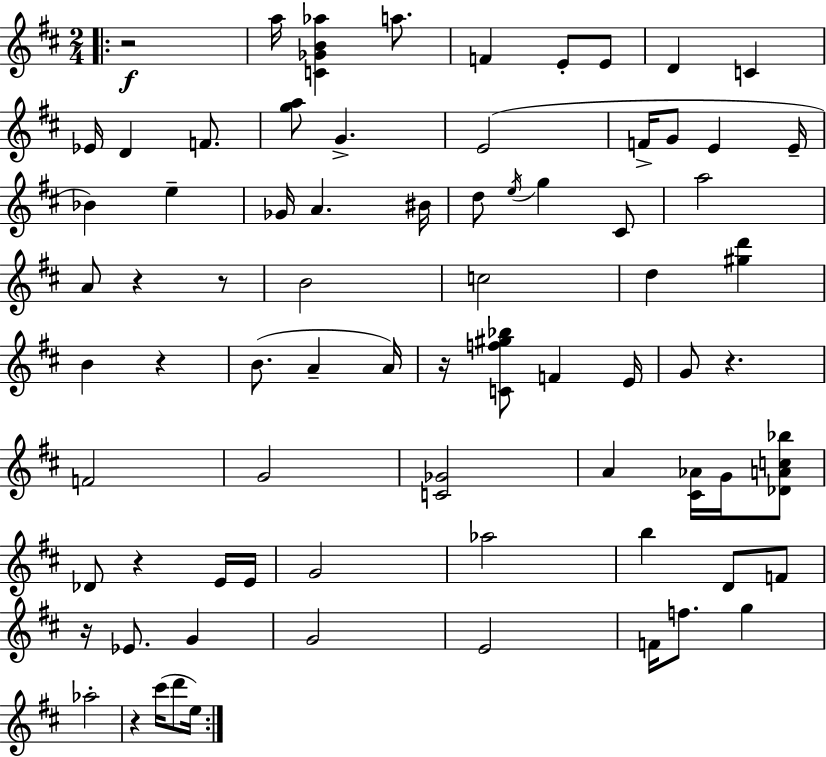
X:1
T:
M:2/4
L:1/8
K:D
|: !f!z4 | a/2 [=C_GB_a]2 =a3/2 | =F2 .E E | D2 =C2 |
_E/2 D2 =F3/2 | [ga] !accent!G3 | (E4 | !accent!=F/2 G E2 !tenuto!E/2 |
_B2) !tenuto!e2 | _G/2 A3 ^B/2 | d {/e/2} g2 C | a4 |
A z2 z | B4 | =c4 | d2 [^gd']2 |
B2 z2 | (B3/2 !tenuto!A2 A/2) | z/2 [=C=f^g_b] =F2 E/2 | G z3 |
=F4 | G4 | [=C_G]4 | A2 [C_A]/2 G/2 [_D=A=c_b] |
_D z2 E/2 E/2 | G4 | _a4 | b2 D =F |
z/2 _E3/2 G2 | G4 | E4 | =F/2 =f3/2 g2 |
._a4 | z2 (c'/2 d' e/2) :|